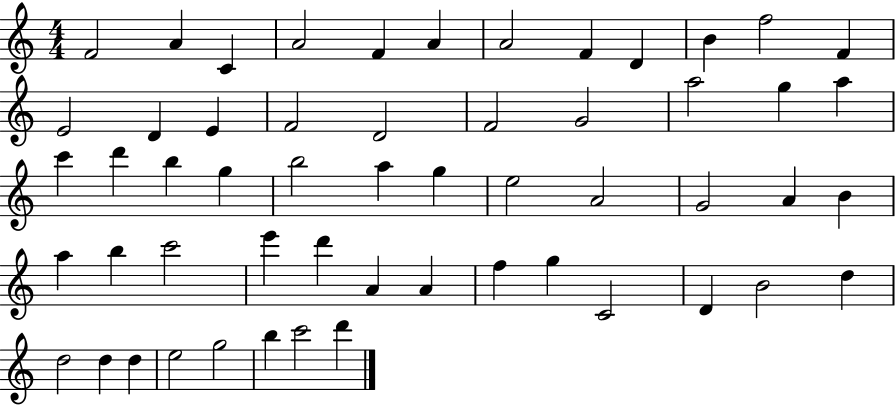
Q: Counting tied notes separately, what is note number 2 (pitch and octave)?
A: A4